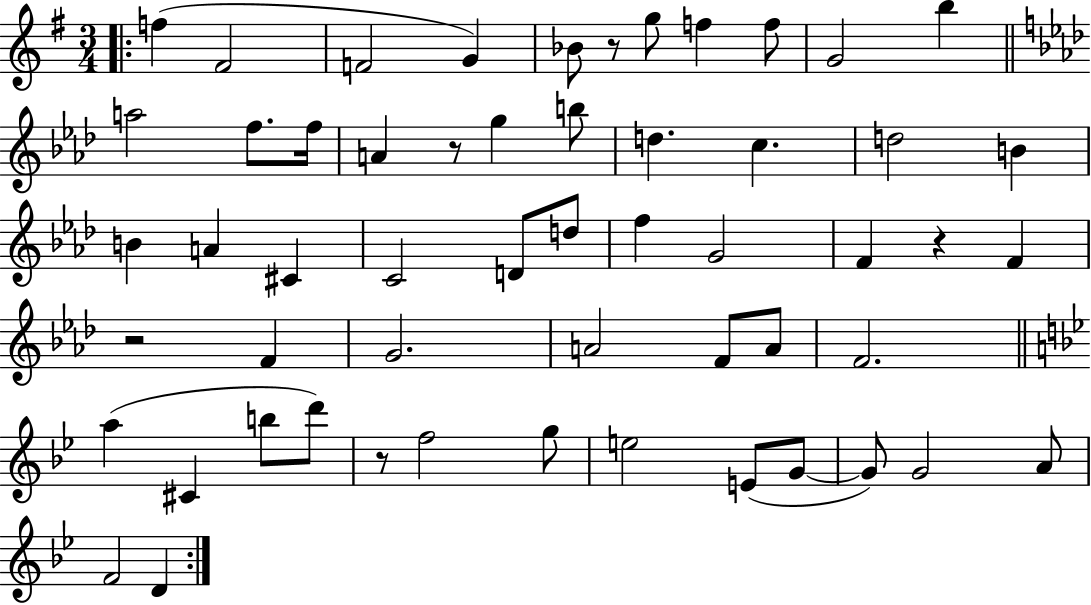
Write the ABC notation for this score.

X:1
T:
M:3/4
L:1/8
K:G
|: (=f2 ^F4 | =F4 G2) | _B z g =f2 =f | G4 b2 ||
K:Ab
=a4 f3/2 f/2 | =A2 z g2 =b | =d3 c3 | =d4 =B2 |
=B2 =A2 ^C2 | C4 =D =d | f2 G4 | F2 z2 F2 |
z4 F2 | G6 | =A4 F =A | F6 ||
K:Gm
(a2 ^C2 =b d') | z f4 g | =e4 (=E G- | G) G4 A |
F4 D2 :|